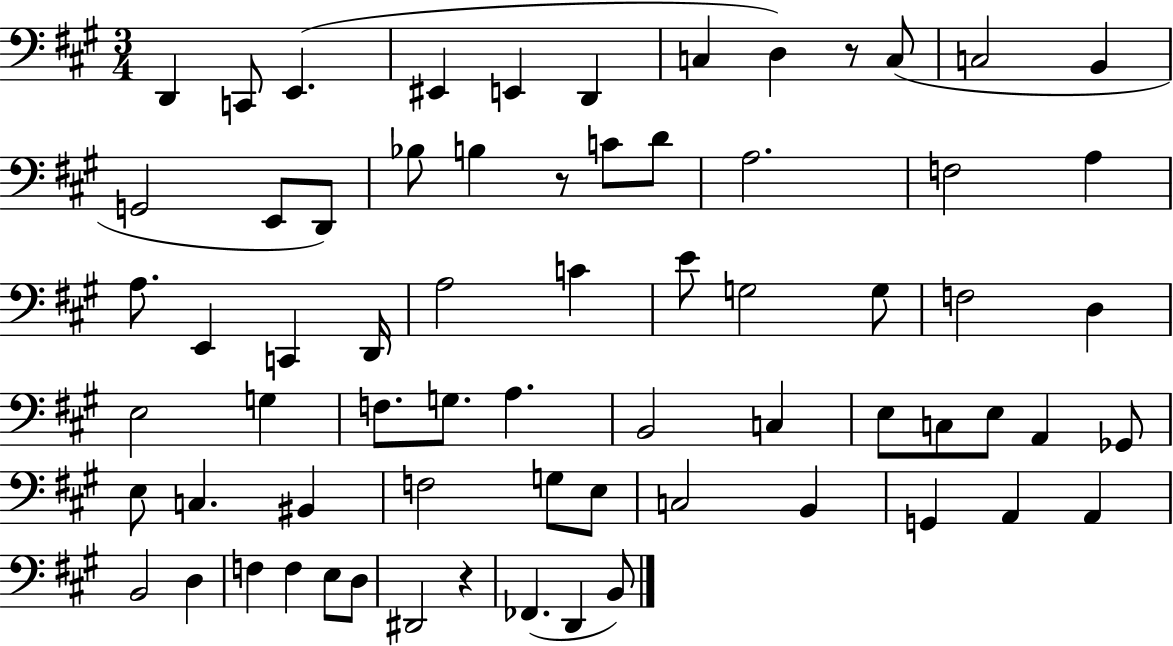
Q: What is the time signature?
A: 3/4